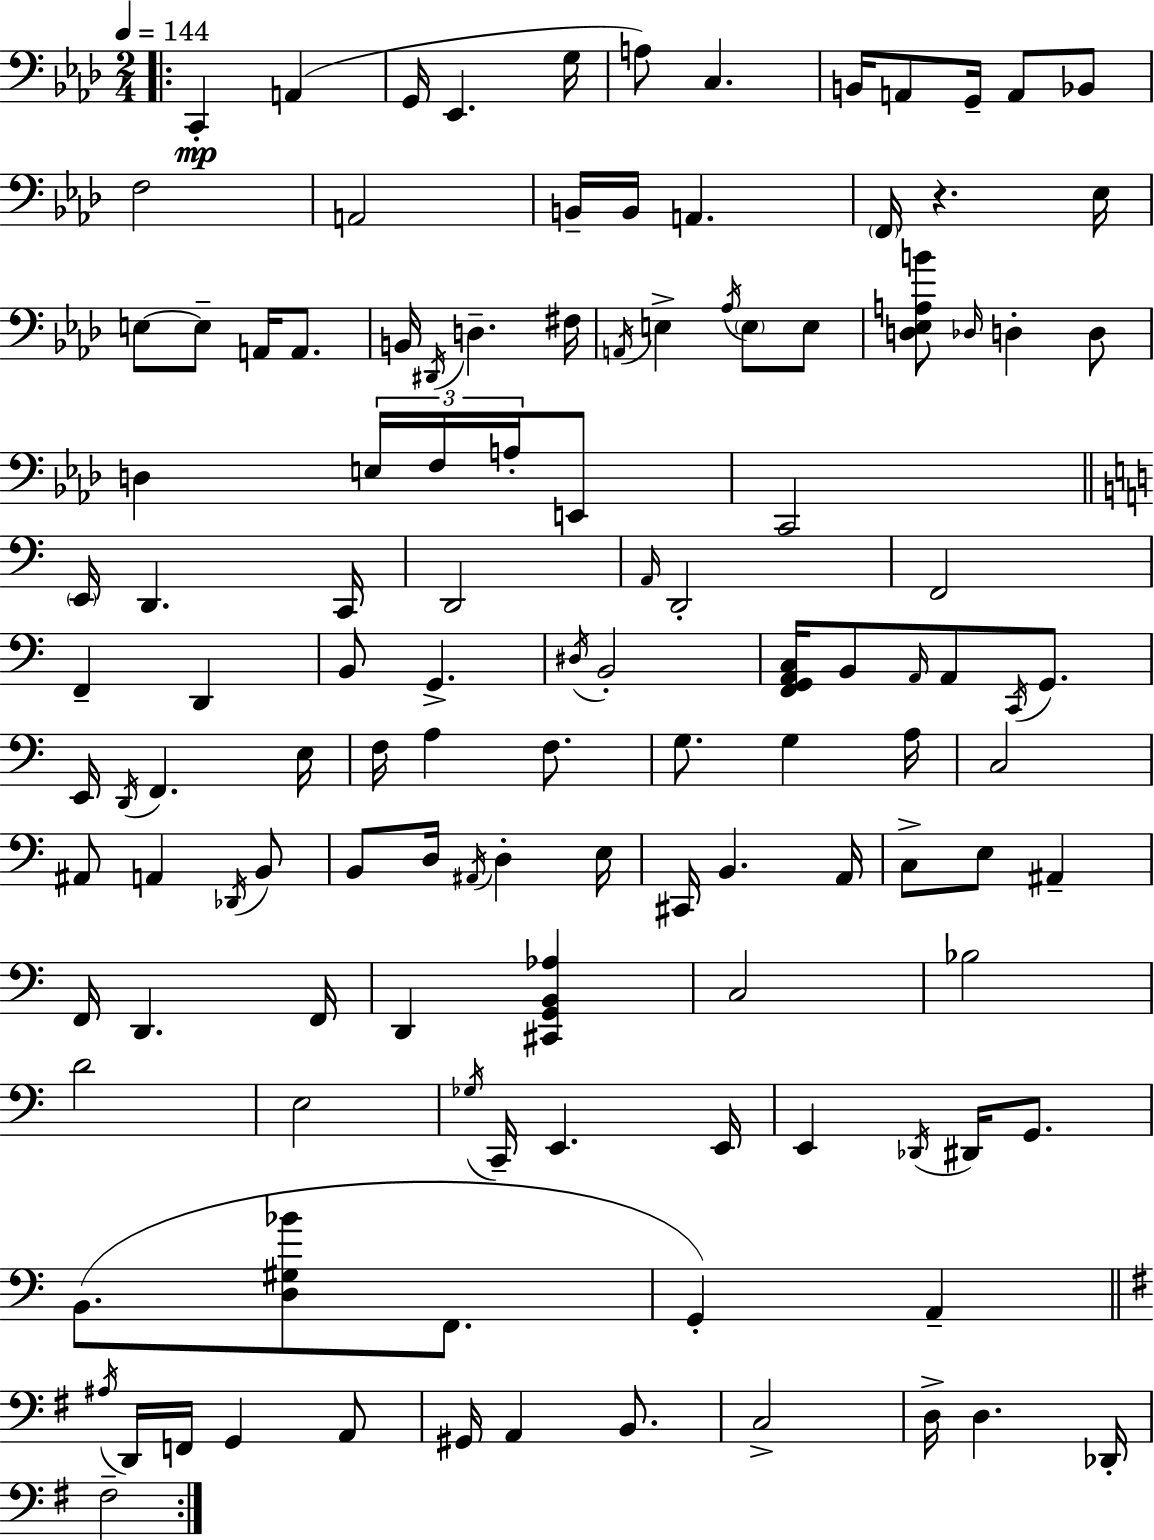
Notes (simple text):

C2/q A2/q G2/s Eb2/q. G3/s A3/e C3/q. B2/s A2/e G2/s A2/e Bb2/e F3/h A2/h B2/s B2/s A2/q. F2/s R/q. Eb3/s E3/e E3/e A2/s A2/e. B2/s {D#2/s} D3/q. F#3/s {A2/s} E3/q {Ab3/s} E3/e E3/e [D3,Eb3,A3,B4]/e {Db3/s} D3/q D3/e D3/q 3(E3/s F3/s A3/s) E2/e C2/h E2/s D2/q. C2/s D2/h {A2/s} D2/h F2/h F2/q D2/q B2/e G2/q. {D#3/s} B2/h [F2,G2,A2,C3]/s B2/e {A2/s} A2/e {C2/s} G2/e. E2/s {D2/s} F2/q. E3/s F3/s A3/q F3/e. G3/e. G3/q A3/s C3/h A#2/e A2/q {Db2/s} B2/e B2/e D3/s {A#2/s} D3/q E3/s C#2/s B2/q. A2/s C3/e E3/e A#2/q F2/s D2/q. F2/s D2/q [C#2,G2,B2,Ab3]/q C3/h Bb3/h D4/h E3/h {Gb3/s} C2/s E2/q. E2/s E2/q {Db2/s} D#2/s G2/e. B2/e. [D3,G#3,Bb4]/e F2/e. G2/q A2/q {A#3/s} D2/s F2/s G2/q A2/e G#2/s A2/q B2/e. C3/h D3/s D3/q. Db2/s F#3/h